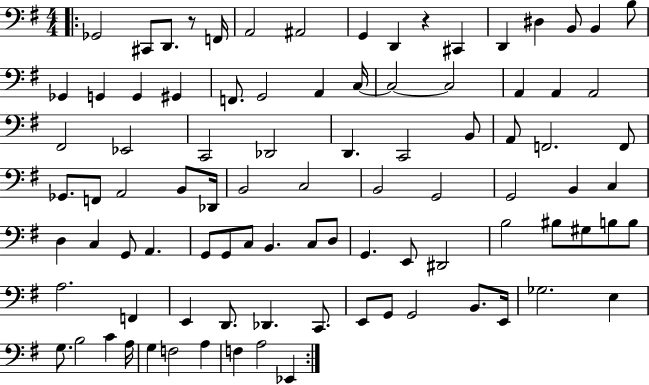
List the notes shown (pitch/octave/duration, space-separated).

Gb2/h C#2/e D2/e. R/e F2/s A2/h A#2/h G2/q D2/q R/q C#2/q D2/q D#3/q B2/e B2/q B3/e Gb2/q G2/q G2/q G#2/q F2/e. G2/h A2/q C3/s C3/h C3/h A2/q A2/q A2/h F#2/h Eb2/h C2/h Db2/h D2/q. C2/h B2/e A2/e F2/h. F2/e Gb2/e. F2/e A2/h B2/e Db2/s B2/h C3/h B2/h G2/h G2/h B2/q C3/q D3/q C3/q G2/e A2/q. G2/e G2/e C3/e B2/q. C3/e D3/e G2/q. E2/e D#2/h B3/h B#3/e G#3/e B3/e B3/e A3/h. F2/q E2/q D2/e. Db2/q. C2/e. E2/e G2/e G2/h B2/e. E2/s Gb3/h. E3/q G3/e. B3/h C4/q A3/s G3/q F3/h A3/q F3/q A3/h Eb2/q